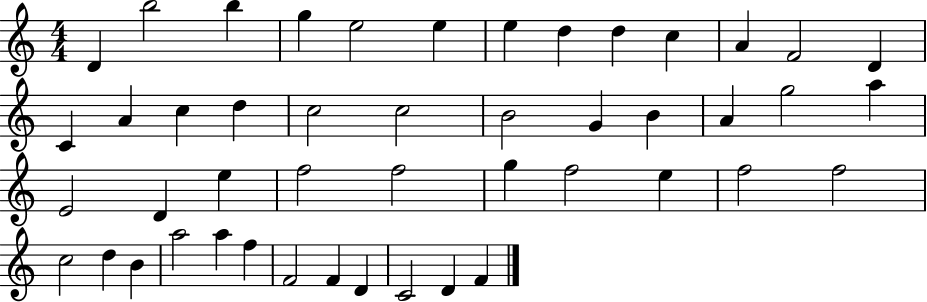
{
  \clef treble
  \numericTimeSignature
  \time 4/4
  \key c \major
  d'4 b''2 b''4 | g''4 e''2 e''4 | e''4 d''4 d''4 c''4 | a'4 f'2 d'4 | \break c'4 a'4 c''4 d''4 | c''2 c''2 | b'2 g'4 b'4 | a'4 g''2 a''4 | \break e'2 d'4 e''4 | f''2 f''2 | g''4 f''2 e''4 | f''2 f''2 | \break c''2 d''4 b'4 | a''2 a''4 f''4 | f'2 f'4 d'4 | c'2 d'4 f'4 | \break \bar "|."
}